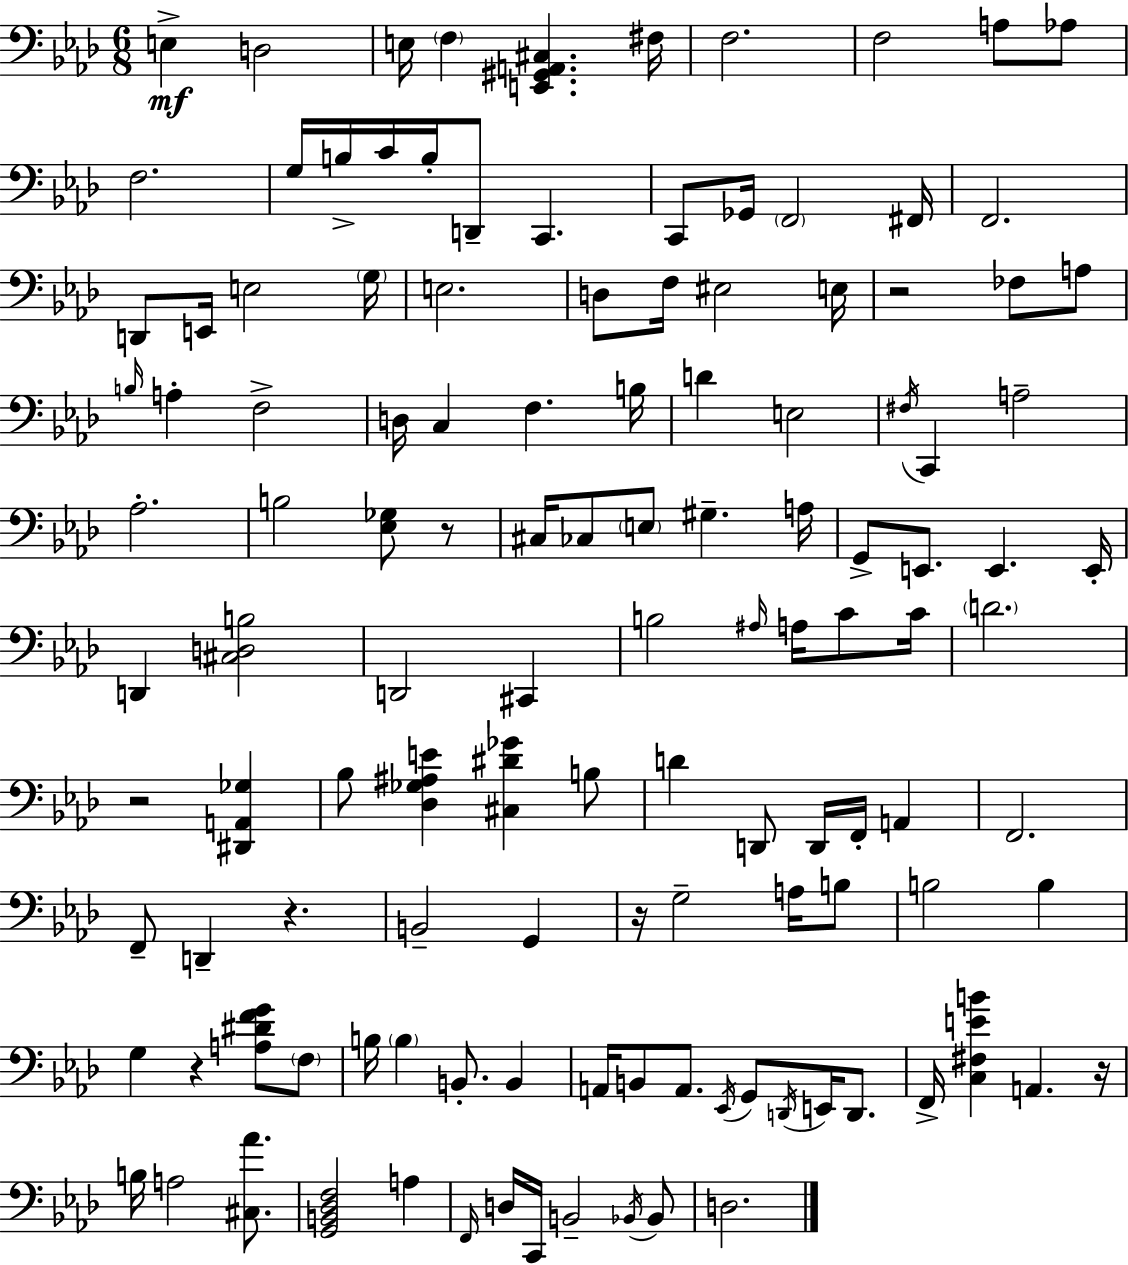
{
  \clef bass
  \numericTimeSignature
  \time 6/8
  \key aes \major
  e4->\mf d2 | e16 \parenthesize f4 <e, gis, a, cis>4. fis16 | f2. | f2 a8 aes8 | \break f2. | g16 b16-> c'16 b16-. d,8-- c,4. | c,8 ges,16 \parenthesize f,2 fis,16 | f,2. | \break d,8 e,16 e2 \parenthesize g16 | e2. | d8 f16 eis2 e16 | r2 fes8 a8 | \break \grace { b16 } a4-. f2-> | d16 c4 f4. b16 | d'4 e2 | \acciaccatura { fis16 } c,4 a2-- | \break aes2.-. | b2 <ees ges>8 r8 | cis16 ces8 \parenthesize e8 gis4.-- a16 | g,8-> e,8. e,4. e,16-. | \break d,4 <cis d b>2 | d,2 cis,4 | b2 \grace { ais16 } a16 c'8 c'16 | \parenthesize d'2. | \break r2 <dis, a, ges>4 | bes8 <des ges ais e'>4 <cis dis' ges'>4 b8 | d'4 d,8 d,16 f,16-. a,4 | f,2. | \break f,8-- d,4-- r4. | b,2-- g,4 | r16 g2-- a16 b8 | b2 b4 | \break g4 r4 <a dis' f' g'>8 \parenthesize f8 | b16 \parenthesize b4 b,8.-. b,4 | a,16 b,8 a,8. \acciaccatura { ees,16 } g,8 \acciaccatura { d,16 } e,16 d,8. | f,16-> <c fis e' b'>4 a,4. r16 | \break b16 a2 <cis aes'>8. | <g, b, des f>2 a4 | \grace { f,16 } d16 c,16 b,2-- \acciaccatura { bes,16 } bes,8 | d2. | \break \bar "|."
}